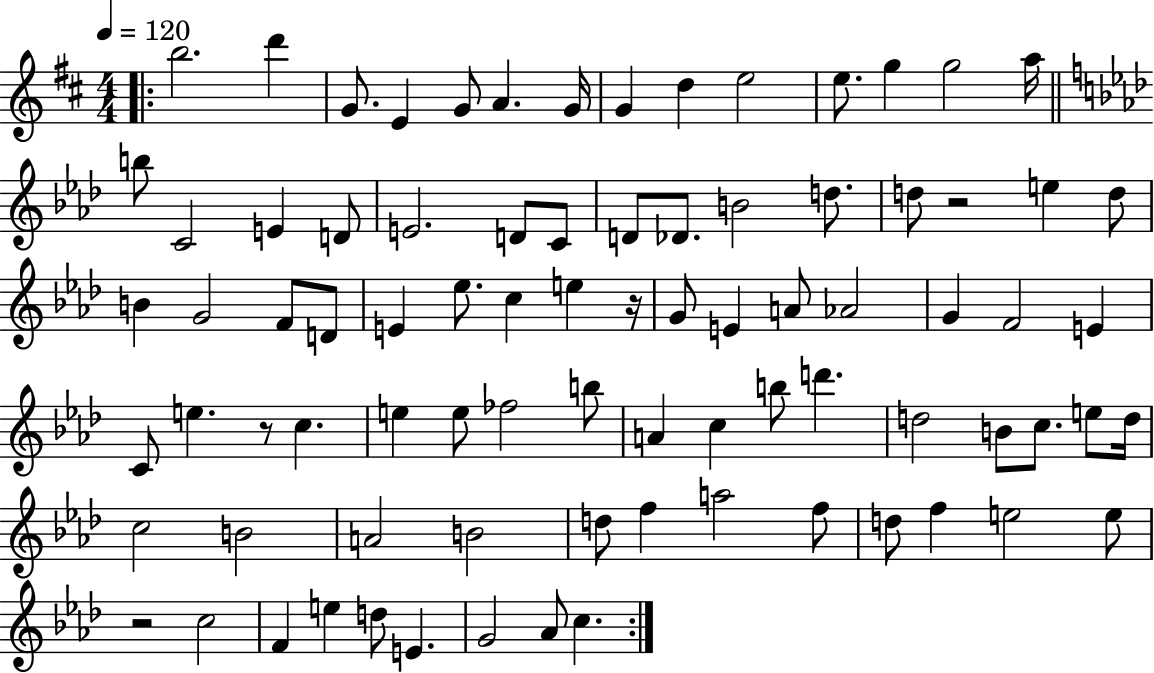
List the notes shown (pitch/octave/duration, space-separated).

B5/h. D6/q G4/e. E4/q G4/e A4/q. G4/s G4/q D5/q E5/h E5/e. G5/q G5/h A5/s B5/e C4/h E4/q D4/e E4/h. D4/e C4/e D4/e Db4/e. B4/h D5/e. D5/e R/h E5/q D5/e B4/q G4/h F4/e D4/e E4/q Eb5/e. C5/q E5/q R/s G4/e E4/q A4/e Ab4/h G4/q F4/h E4/q C4/e E5/q. R/e C5/q. E5/q E5/e Fb5/h B5/e A4/q C5/q B5/e D6/q. D5/h B4/e C5/e. E5/e D5/s C5/h B4/h A4/h B4/h D5/e F5/q A5/h F5/e D5/e F5/q E5/h E5/e R/h C5/h F4/q E5/q D5/e E4/q. G4/h Ab4/e C5/q.